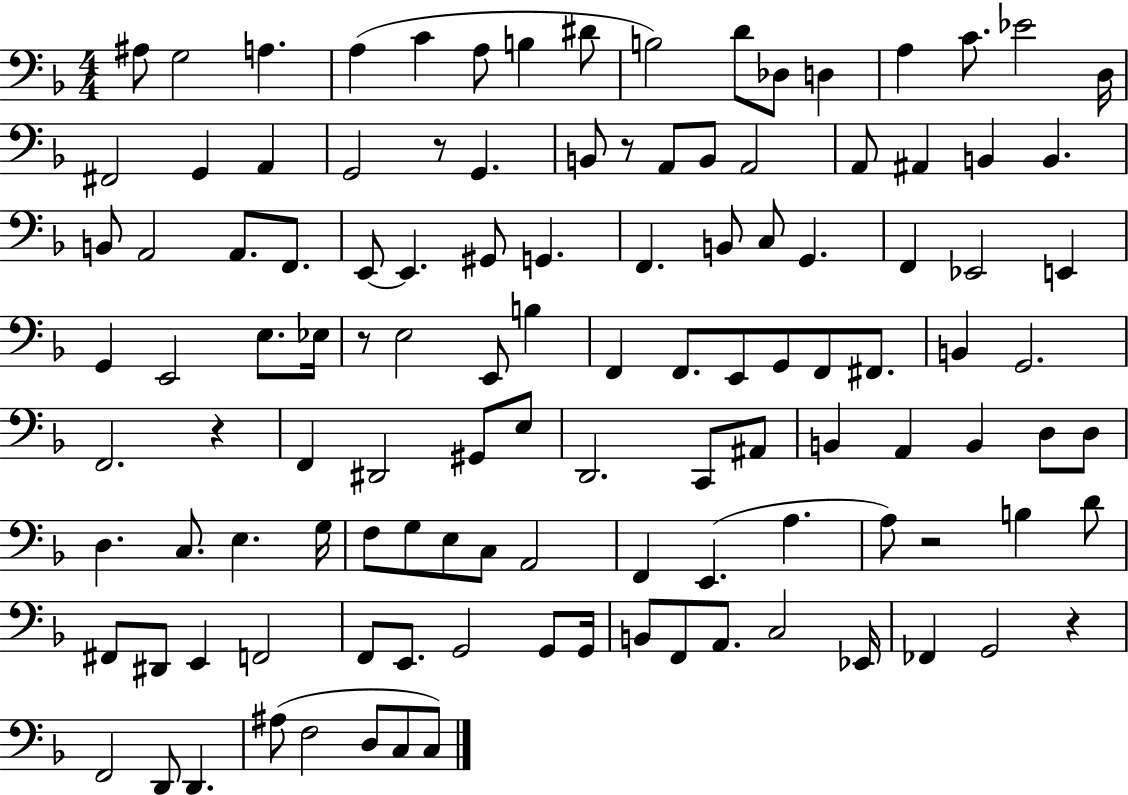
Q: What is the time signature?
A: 4/4